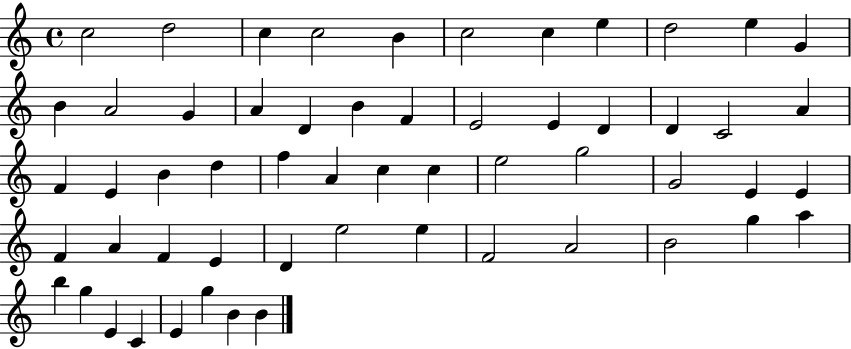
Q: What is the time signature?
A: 4/4